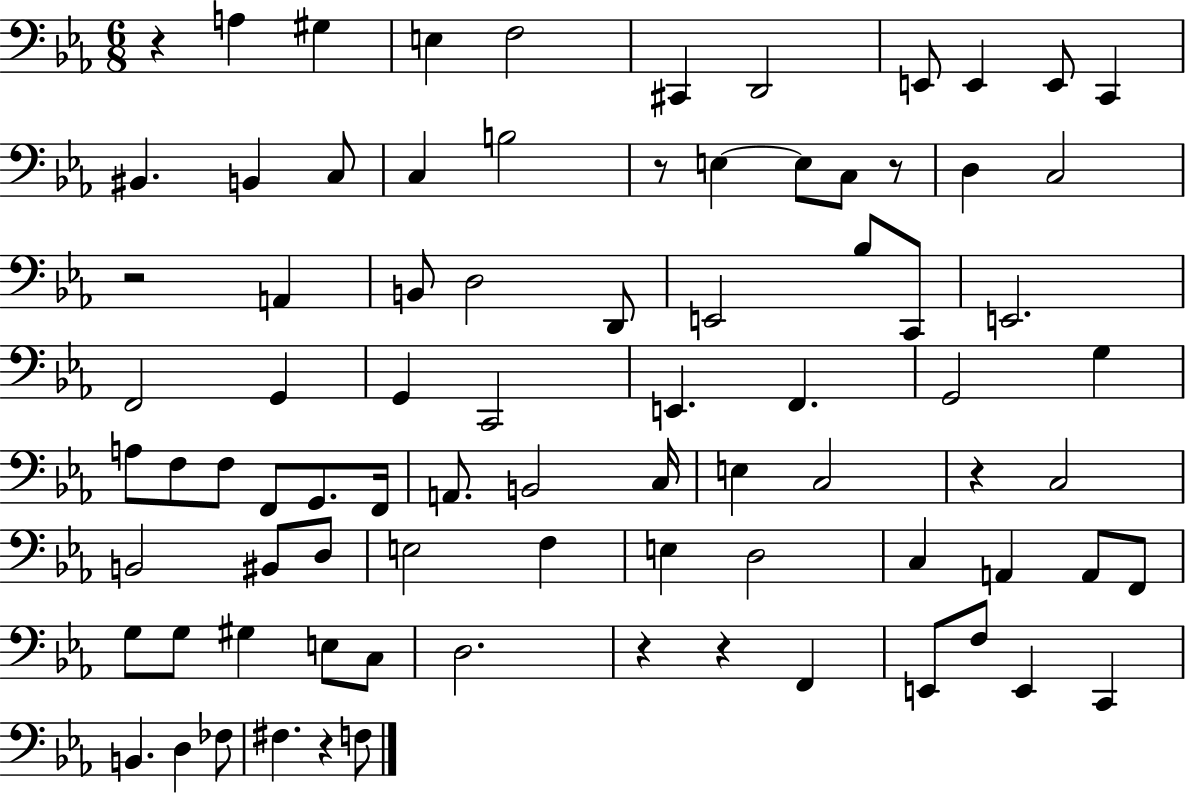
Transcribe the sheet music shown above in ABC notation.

X:1
T:
M:6/8
L:1/8
K:Eb clef=bass
z2 =A,2 ^G,2 | =E,2 F,4 | ^C,,2 D,,4 | =E,, =E,,2 =E,, C,,2 |
^B,,3 =B,,2 C, | C,2 =B,4 | z =E,2- =E, C, z | D,2 C,4 |
z4 =A,,2 | =B,, D,4 D,, | =E,,4 B, C,, | =E,,6 |
F,,4 G,,2 | G,,2 C,,4 | =E,,3 F,,3 | G,,4 G,2 |
=A, F, F, F,, G,,3/2 F,,/2 | =A,,3/2 =B,,4 C,/2 | =E,2 C,4 | z2 C,4 |
=B,,4 ^B,, D, | =E,4 F,2 | =E,2 D,4 | C,2 =A,,2 =A,, F,, |
G, G, ^G,2 =E, C, | D,6 | z2 z2 F,,2 | =E,, F, =E,,2 C,,2 |
=B,,3 D,2 _F, | ^F,3 z2 =F, |]